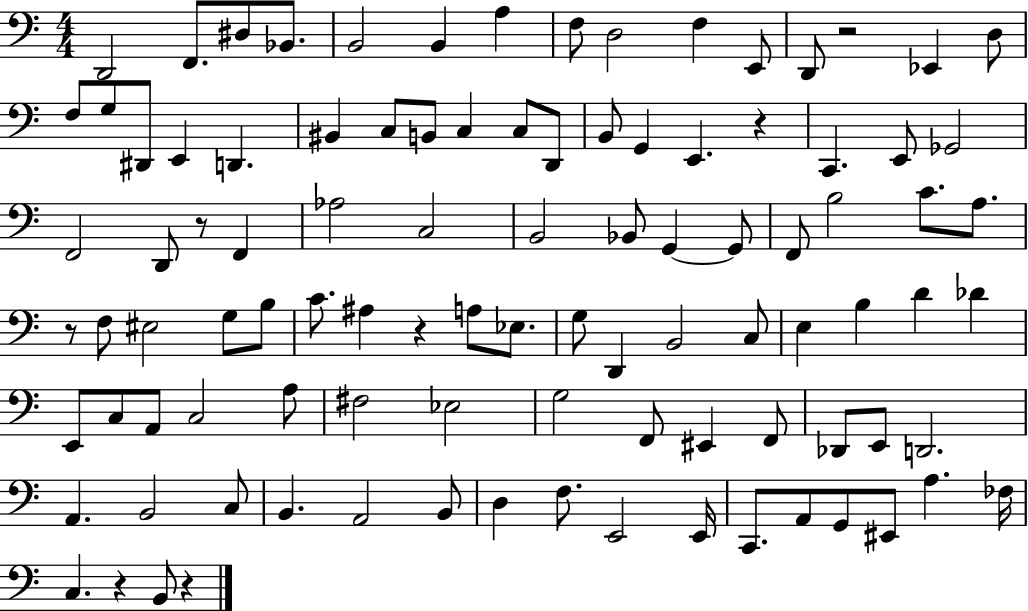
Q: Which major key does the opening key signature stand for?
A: C major